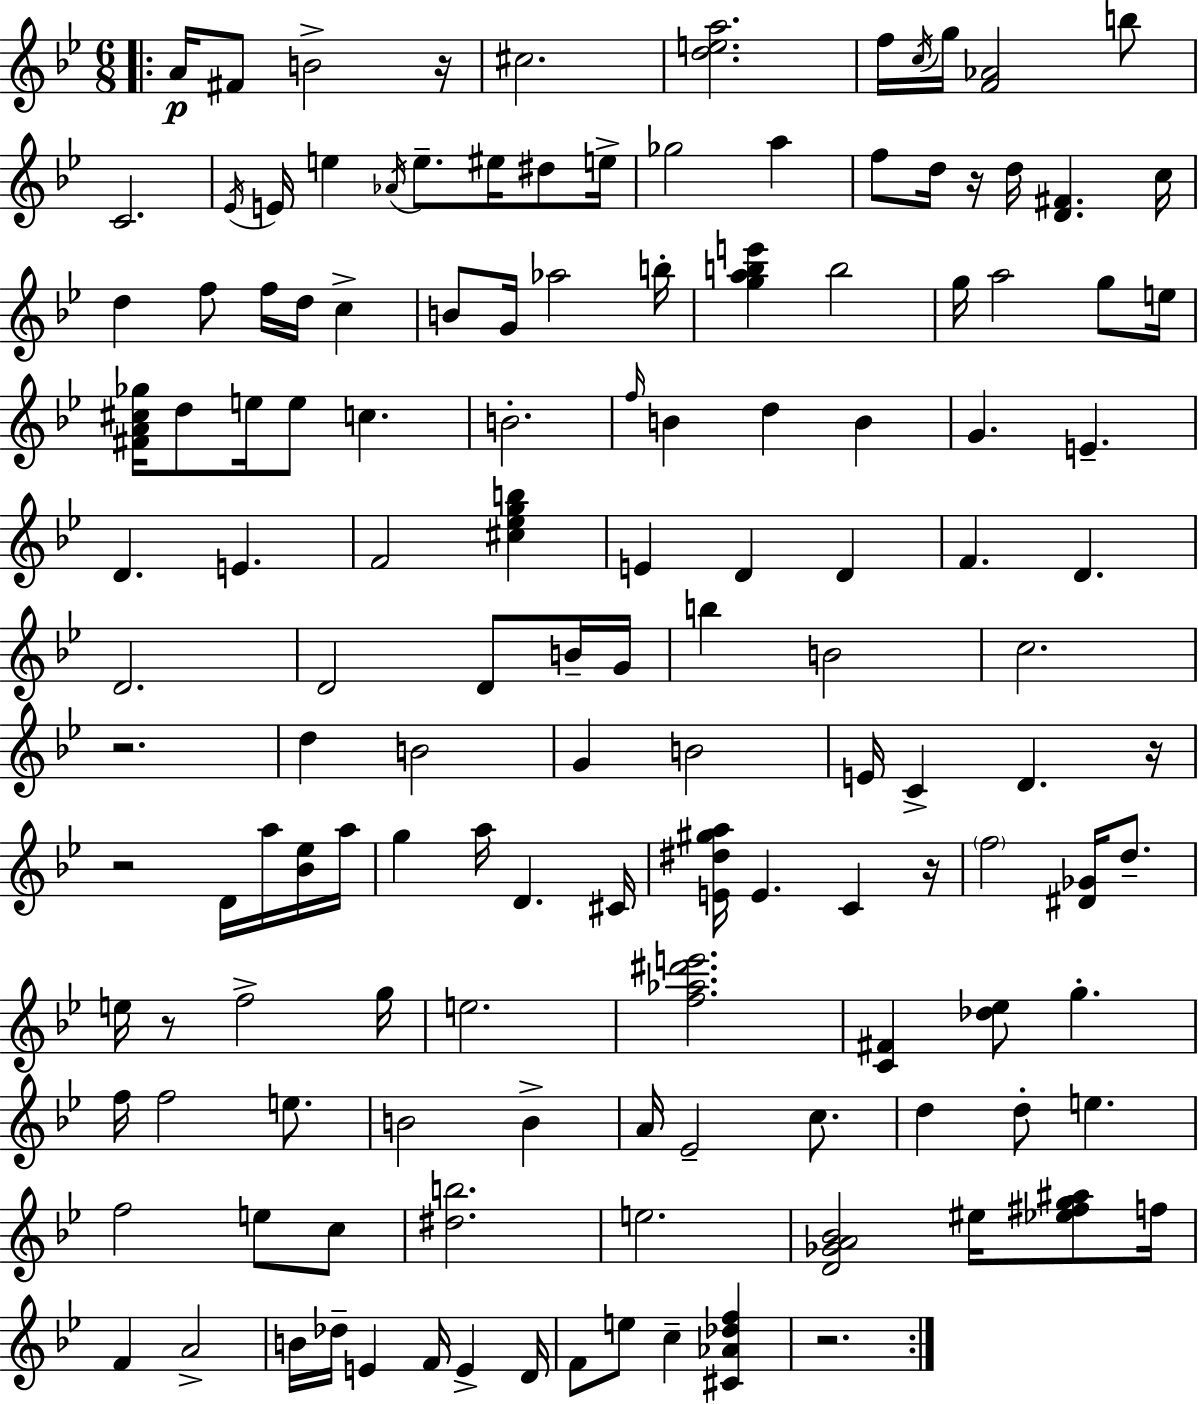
X:1
T:
M:6/8
L:1/8
K:Bb
|: !p!A/2 ^F !accent!=B4 z/2 | ^c6 | [d=ea]6 | f/2 {/c/2} g/2 [F_A]4 =b |
C6 | {/E/2} =E/2 =e2 {/_A/2} !tenuto!=e3/2 ^e/2 ^d !accent!=e/2 | _g4 a2 | f d/2 z/2 d/2 [D^F]3 c/2 |
d2 f f/2 d/2 !accent!c2 | =B G/2 _a4 .=b/2 | [ga=b=e']2 =b4 | g/2 a4 g =e/2 |
[^FA^c_g]/2 d =e/2 =e =c3 | .=B6 | {f/2} =B2 d2 =B2 | G3 !tenuto!=E3 |
D3 =E3 | F4 [^ceg=b]2 | =E2 D2 D2 | F3 D3 |
D6 | D4 D !tenuto!=B/2 G/2 | =b2 =B4 | c6 |
z6 | d2 =B4 | G2 =B4 | =E/2 !accent!C2 D3 z/2 |
z4 D/2 a/2 [Be]/2 a/2 | g2 a/2 D3 ^C/2 | [=E^d^ga]/2 =E3 C2 z/2 | f4 [^D_G]/2 !tenuto!=d3/2 |
=e/2 z !accent!f4 g/2 | =e6 | [f_a^d'=e']6 | [C^F]2 [_de] .g3 |
f/2 f4 =e3/2 | =B4 !accent!=B2 | A/2 !tenuto!E4 c3/2 | d2 .d =e3 |
f4 =e c | [^d=b]6 | =e6 | [D_GAB]4 ^e/2 [_e^f=g^a] =f/2 |
F2 !accent!A4 | =B/2 !tenuto!_d/2 =E2 F/2 !accent!=E2 =D/2 | F =e !tenuto!c2 [^C_A_df]2 | z6 :|